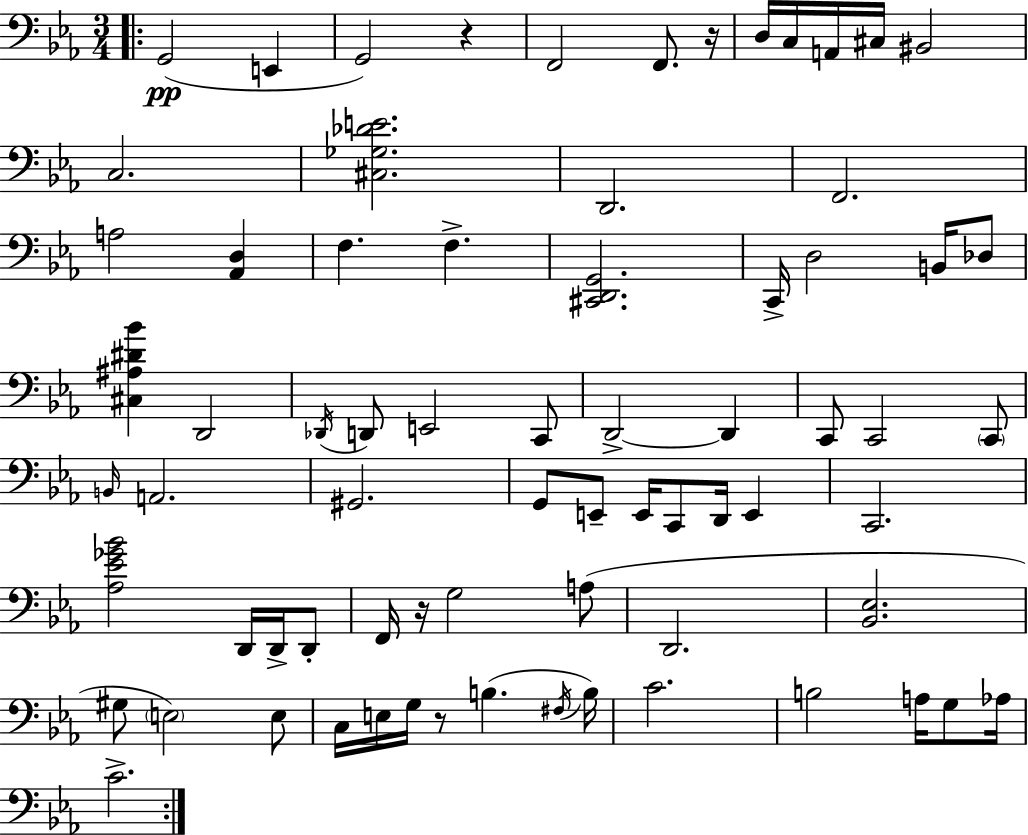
{
  \clef bass
  \numericTimeSignature
  \time 3/4
  \key ees \major
  \repeat volta 2 { \bar ".|:" g,2(\pp e,4 | g,2) r4 | f,2 f,8. r16 | d16 c16 a,16 cis16 bis,2 | \break c2. | <cis ges des' e'>2. | d,2. | f,2. | \break a2 <aes, d>4 | f4. f4.-> | <cis, d, g,>2. | c,16-> d2 b,16 des8 | \break <cis ais dis' bes'>4 d,2 | \acciaccatura { des,16 } d,8 e,2 c,8 | d,2->~ d,4 | c,8 c,2 \parenthesize c,8 | \break \grace { b,16 } a,2. | gis,2. | g,8 e,8-- e,16 c,8 d,16 e,4 | c,2. | \break <aes ees' ges' bes'>2 d,16 d,16-> d,8-. | f,16 r16 g2 a8( | d,2. | <bes, ees>2. | \break gis8 \parenthesize e2) e8 | c16 e16 g16 r8 b4.( \acciaccatura { fis16 } b16) | c'2. | b2 a16 g8 aes16 | \break c'2.-> | }
}